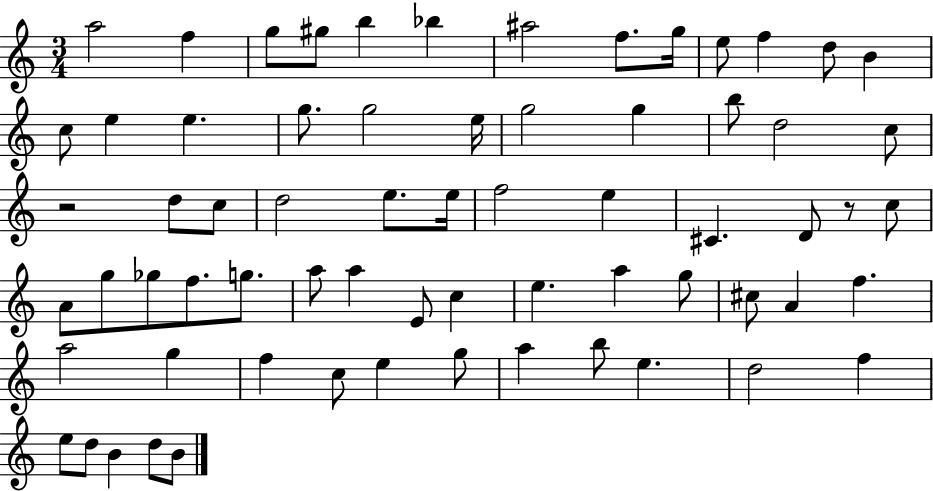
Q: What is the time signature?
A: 3/4